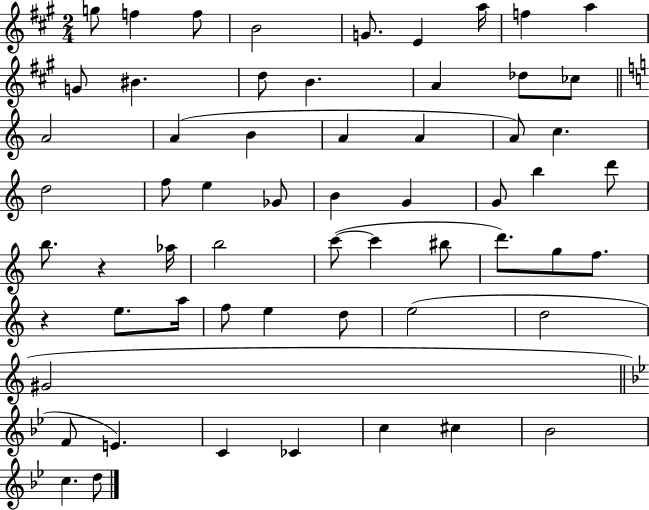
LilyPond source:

{
  \clef treble
  \numericTimeSignature
  \time 2/4
  \key a \major
  g''8 f''4 f''8 | b'2 | g'8. e'4 a''16 | f''4 a''4 | \break g'8 bis'4. | d''8 b'4. | a'4 des''8 ces''8 | \bar "||" \break \key a \minor a'2 | a'4( b'4 | a'4 a'4 | a'8) c''4. | \break d''2 | f''8 e''4 ges'8 | b'4 g'4 | g'8 b''4 d'''8 | \break b''8. r4 aes''16 | b''2 | c'''8~( c'''4 bis''8 | d'''8.) g''8 f''8. | \break r4 e''8. a''16 | f''8 e''4 d''8 | e''2( | d''2 | \break gis'2 | \bar "||" \break \key g \minor f'8 e'4.) | c'4 ces'4 | c''4 cis''4 | bes'2 | \break c''4. d''8 | \bar "|."
}